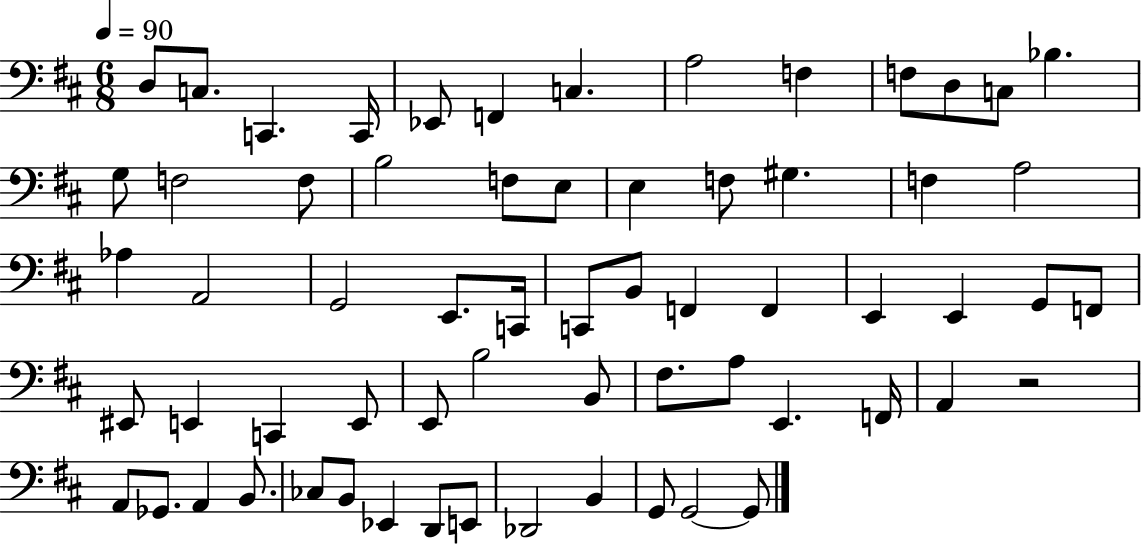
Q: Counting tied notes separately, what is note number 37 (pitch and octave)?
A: F2